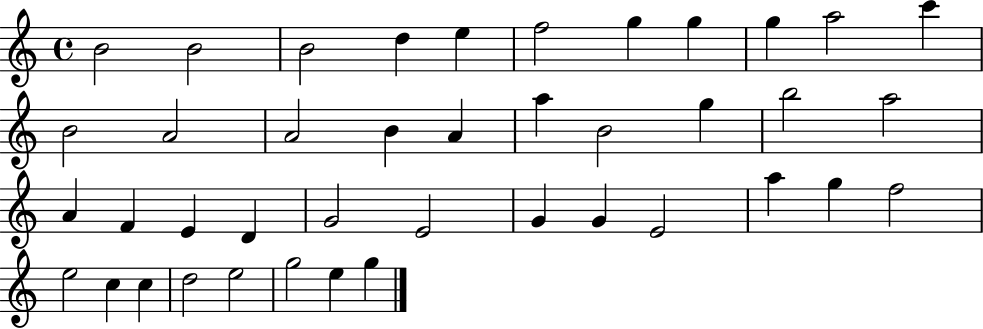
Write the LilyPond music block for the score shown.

{
  \clef treble
  \time 4/4
  \defaultTimeSignature
  \key c \major
  b'2 b'2 | b'2 d''4 e''4 | f''2 g''4 g''4 | g''4 a''2 c'''4 | \break b'2 a'2 | a'2 b'4 a'4 | a''4 b'2 g''4 | b''2 a''2 | \break a'4 f'4 e'4 d'4 | g'2 e'2 | g'4 g'4 e'2 | a''4 g''4 f''2 | \break e''2 c''4 c''4 | d''2 e''2 | g''2 e''4 g''4 | \bar "|."
}